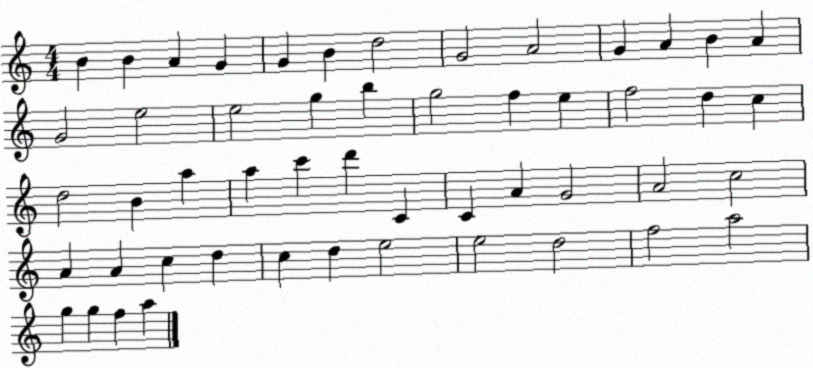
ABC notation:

X:1
T:
M:4/4
L:1/8
K:C
B2 B2 A2 G2 | G2 B2 d4 | G4 A4 | G2 A2 B2 A2 |
G4 e4 | e4 g2 b2 | g4 f2 e2 | f4 d2 c2 |
d4 B2 a2 | a2 c'2 d'2 C2 | C2 A2 G4 | A4 c4 |
A2 A2 c2 d2 | c2 d2 e4 | e4 d4 | f4 a4 |
g2 g2 f2 a2 |]